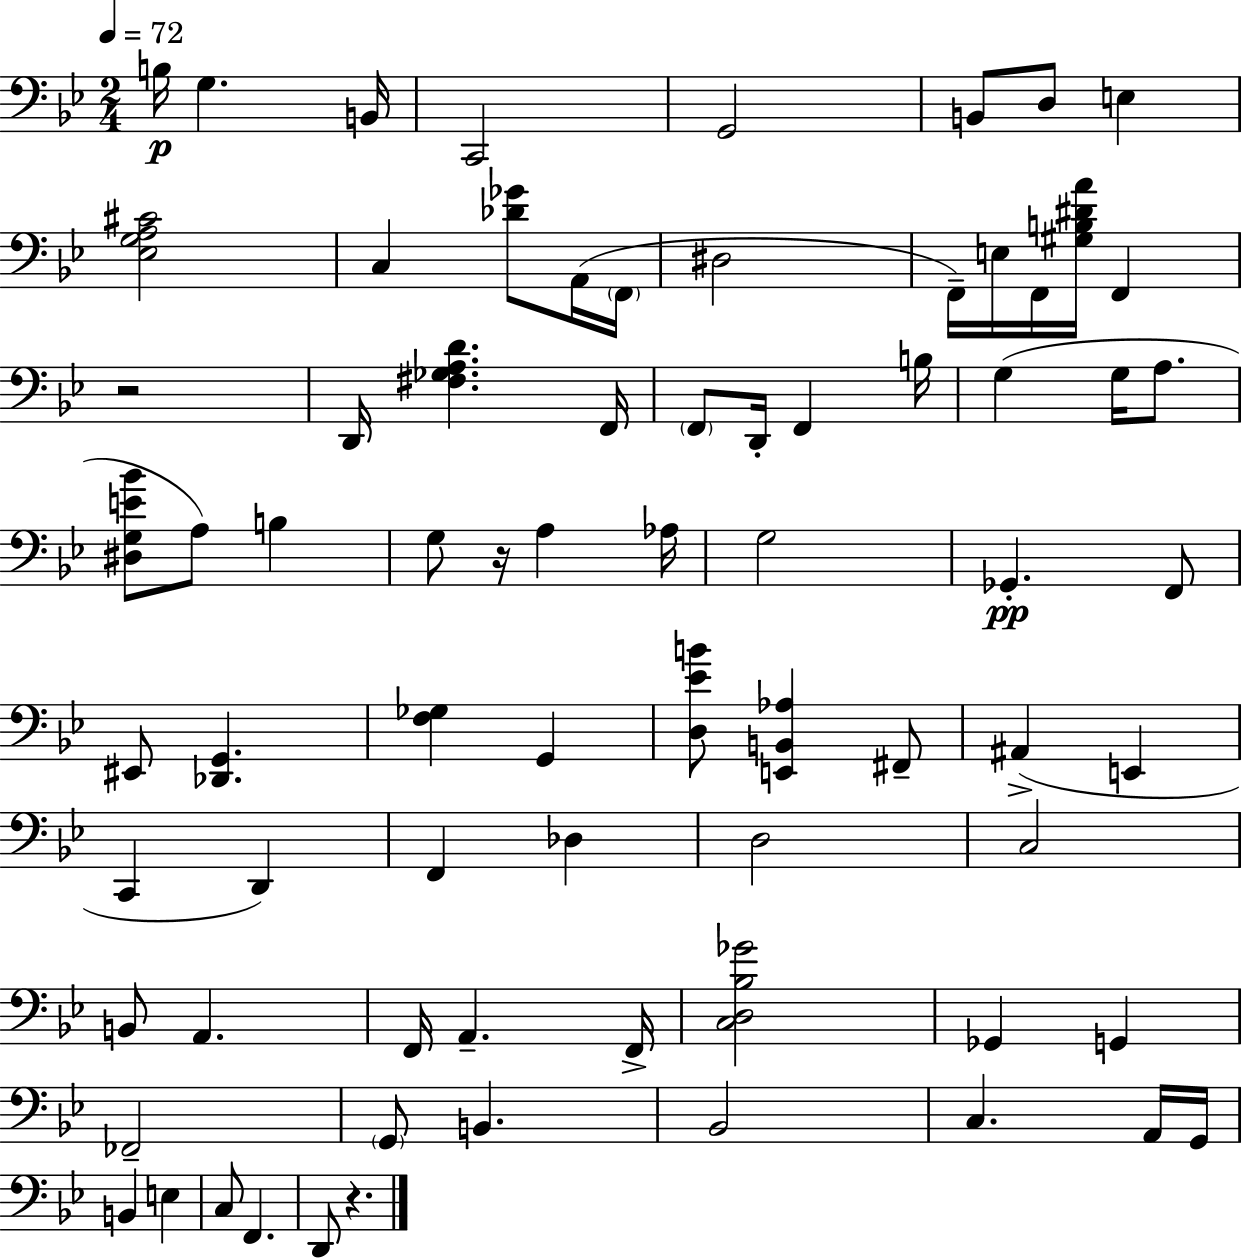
X:1
T:
M:2/4
L:1/8
Q:1/4=72
K:Bb clef=bass
!p!=B,/2 G,3 =B,,/2 | C,,4 | G,,4 | =B,, D, =E,2 |
[E,G,A,^C]4 | C,2 [_D_G] (A,,/2 F,,/2 | ^D,4 | !tenuto!F,,/2) =E,/2 F,,/2 [^G,=B,^DA]/2 F,,2 |
z4 | D,,/2 [^F,_G,A,D]3 =F,,/2 | F,, .D,,/2 F,,2 =B,/2 | (G,2 G,/2 A,3/2 |
[^D,G,=EB] A,) =B,2 | G, z/2 A,2 _A,/2 | G,4 | !pp!._G,,3 F,, |
^E,, [_D,,G,,]3 | [F,_G,]2 =G,,2 | [D,E=B] [=E,,=B,,_A,]2 !tenuto!^F,, | (!accent!^A,,2 =E,,2 |
C,,2 D,,2) | F,,2 _D,2 | D,4 | C,4 |
=B,, A,,3 | F,,/2 !tenuto!A,,3 !accent!F,,/2 | [C,D,B,_G]4 | _G,,2 =G,,2 |
!tenuto!_F,,4 | G,, =B,,3 | B,,4 | C,3 A,,/2 G,,/2 |
=B,,2 =E,2 | C, F,,3 | D,, z3 |]